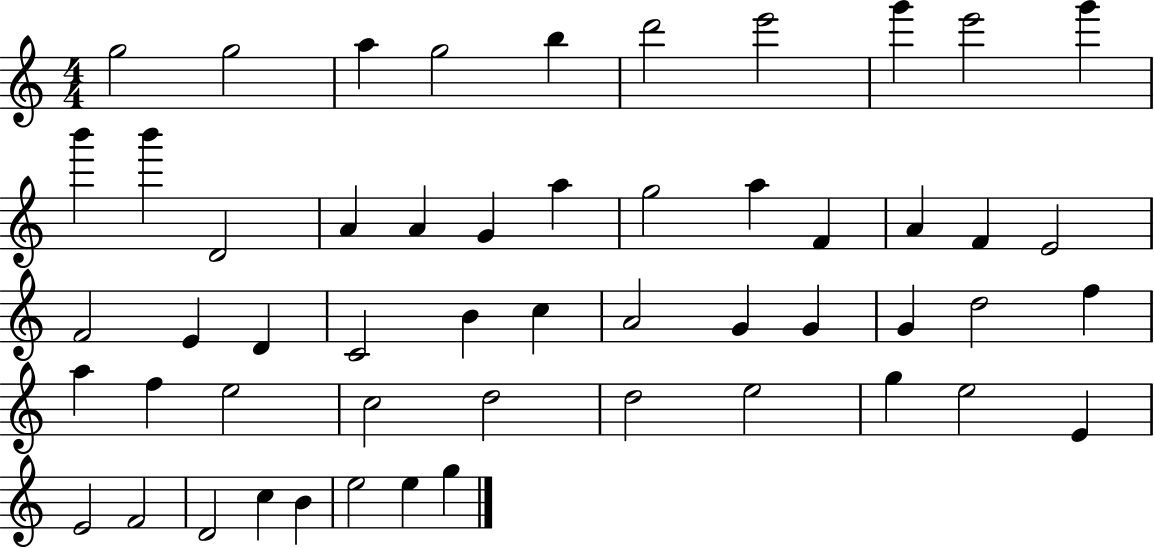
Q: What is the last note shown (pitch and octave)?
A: G5